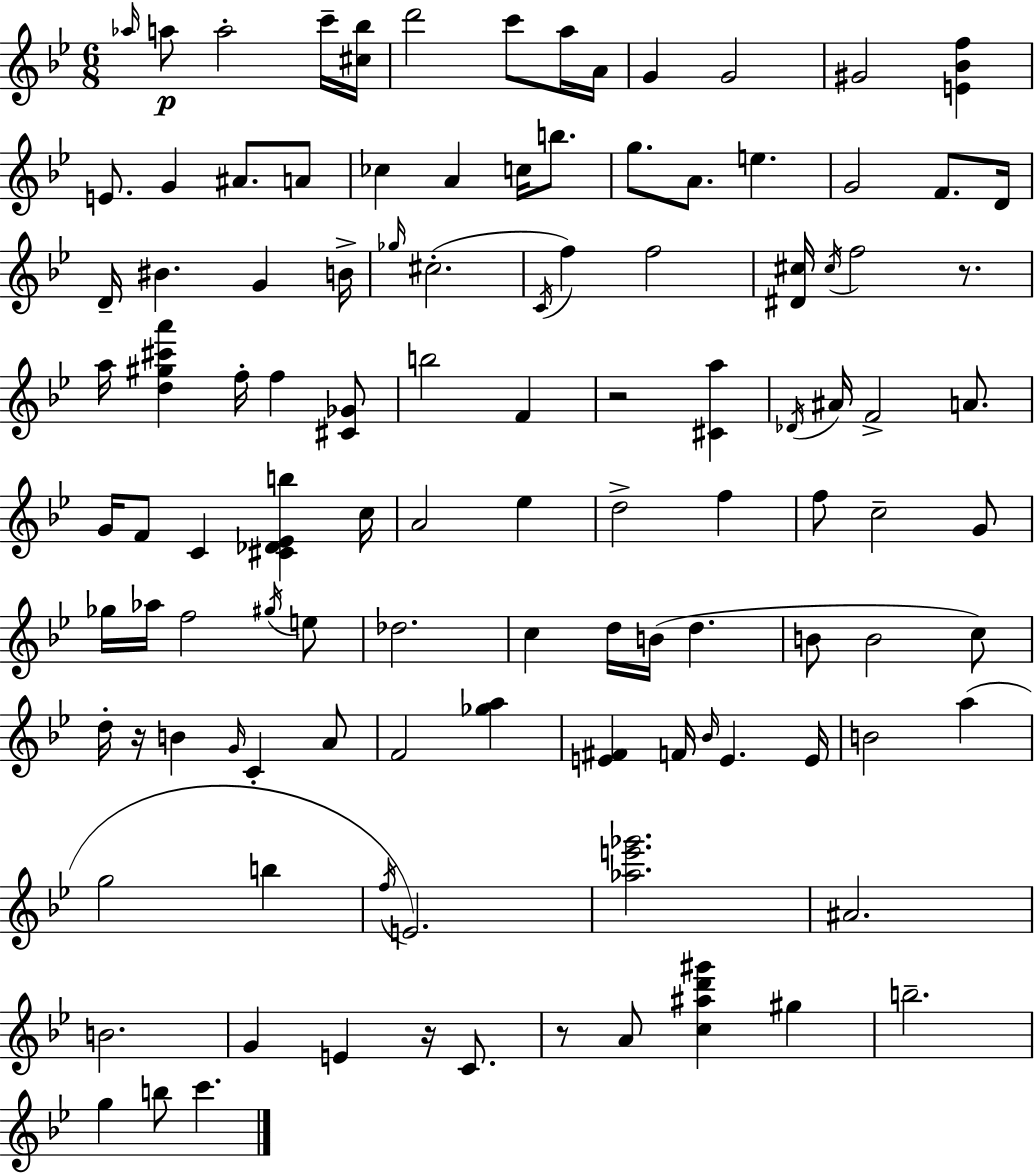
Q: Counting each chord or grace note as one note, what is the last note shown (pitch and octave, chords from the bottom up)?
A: C6